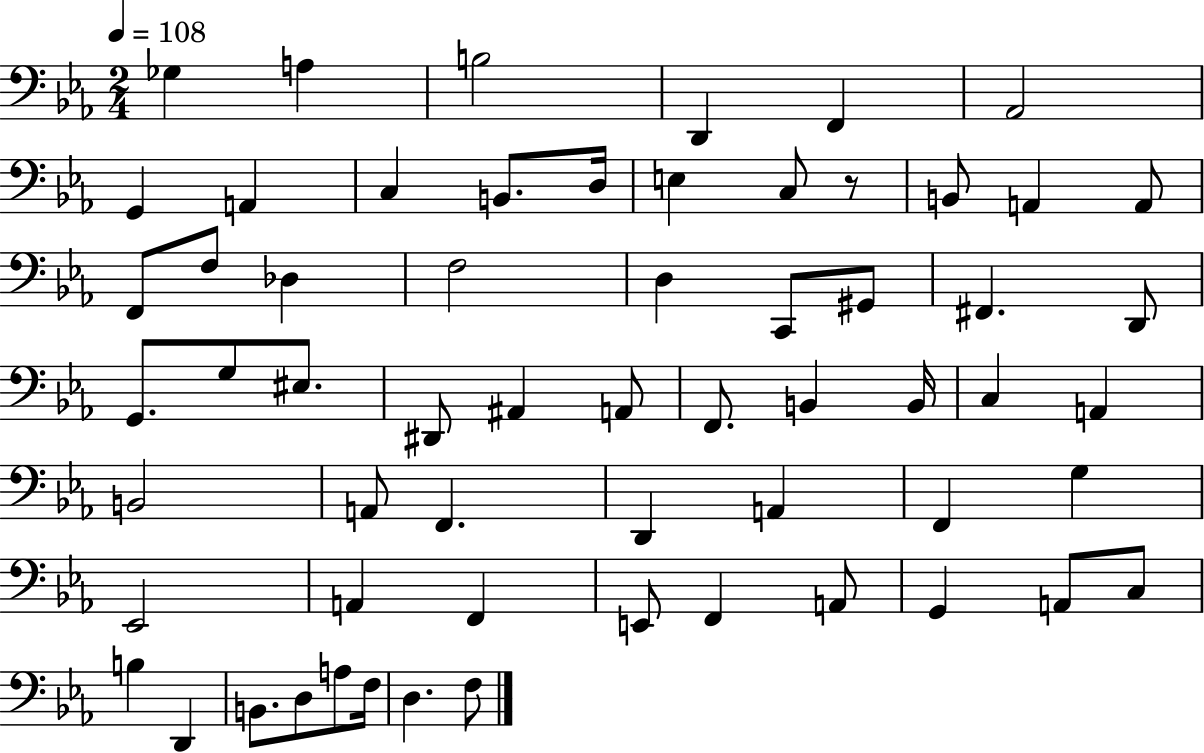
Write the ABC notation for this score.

X:1
T:
M:2/4
L:1/8
Q:1/4=108
K:Eb clef=bass
_G,2 =A,2 | =B,4 | D,,2 F,,2 | A,,4 |
G,,2 =A,,2 | C,2 =B,,3/2 D,/2 | =E,2 C, z | =B,, =A,,2 =A,, |
F,, F, _D,2 | F,4 | D,2 C,, ^G,, | ^F,,3 D,, |
G,,3/2 G, ^E,3/2 | ^D,, ^A,,2 =A,, | F,,3/2 =B,,2 =B,,/2 | C,2 =A,,2 |
=B,,4 | =A,, F,,3 | D,,2 =A,,2 | F,,2 G,2 |
E,,4 | =A,,2 F,,2 | =E,, F,,2 =A,, | G,,2 =A,, C, |
=B,2 D,,2 | =B,,3/2 D, =A, F,/2 | D,3 F, |]